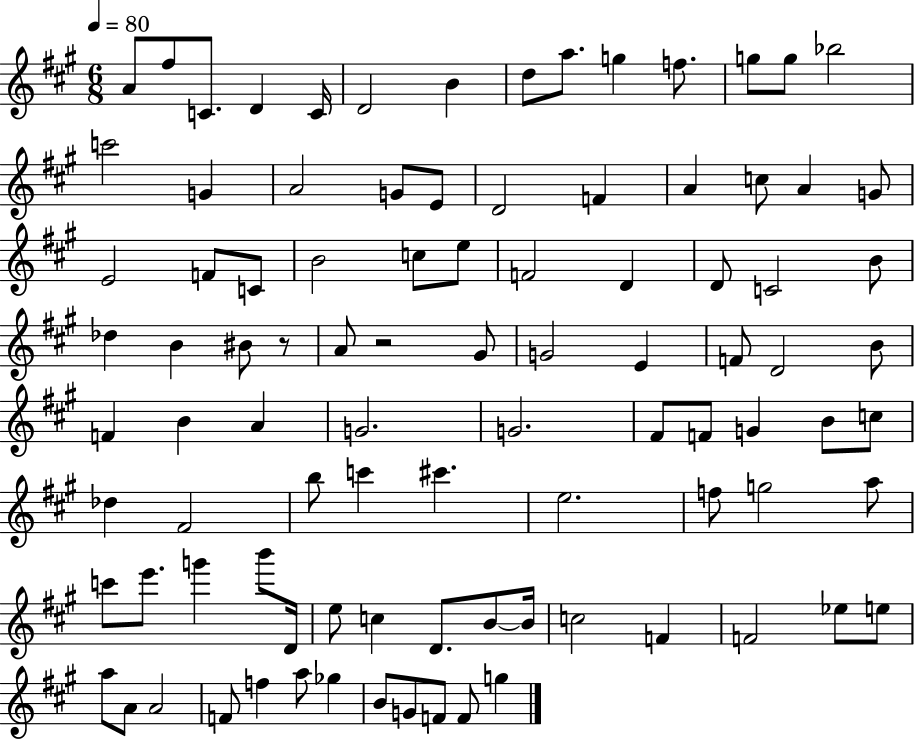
X:1
T:
M:6/8
L:1/8
Q:1/4=80
K:A
A f =C3/2 D2 =C/2 | D4 B2 | d a3/2 =g2 =f3/2 | =g =g _b4 |
=c'4 =G2 | A4 =G E | D4 =F2 | A2 =c A2 =G |
E4 =F =C | B4 =c e | =F4 D2 | D =C4 B |
_d2 B2 ^B z | A z4 G | =G4 E2 | =F D4 B |
=F2 B2 A2 | =G6 | =G6 | F =F =G2 B =c |
_d2 F4 | b =c'2 ^c'3 | e6 | =f =g4 a |
=c' e'3/2 =g'2 b' D/2 | e =c2 D3/2 B- B/2 | =c4 =F2 | =F4 _e =e |
a A A4 | =F =f2 a _g2 | B =G =F =F =g2 |]